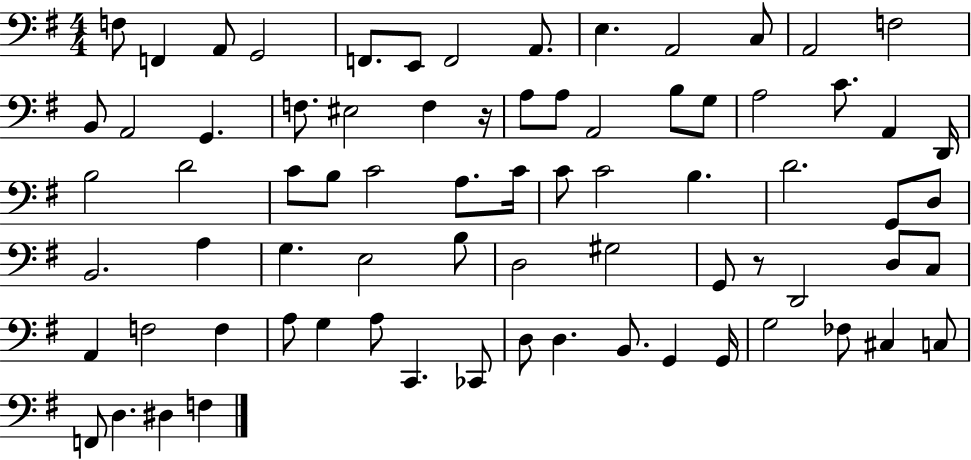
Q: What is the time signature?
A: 4/4